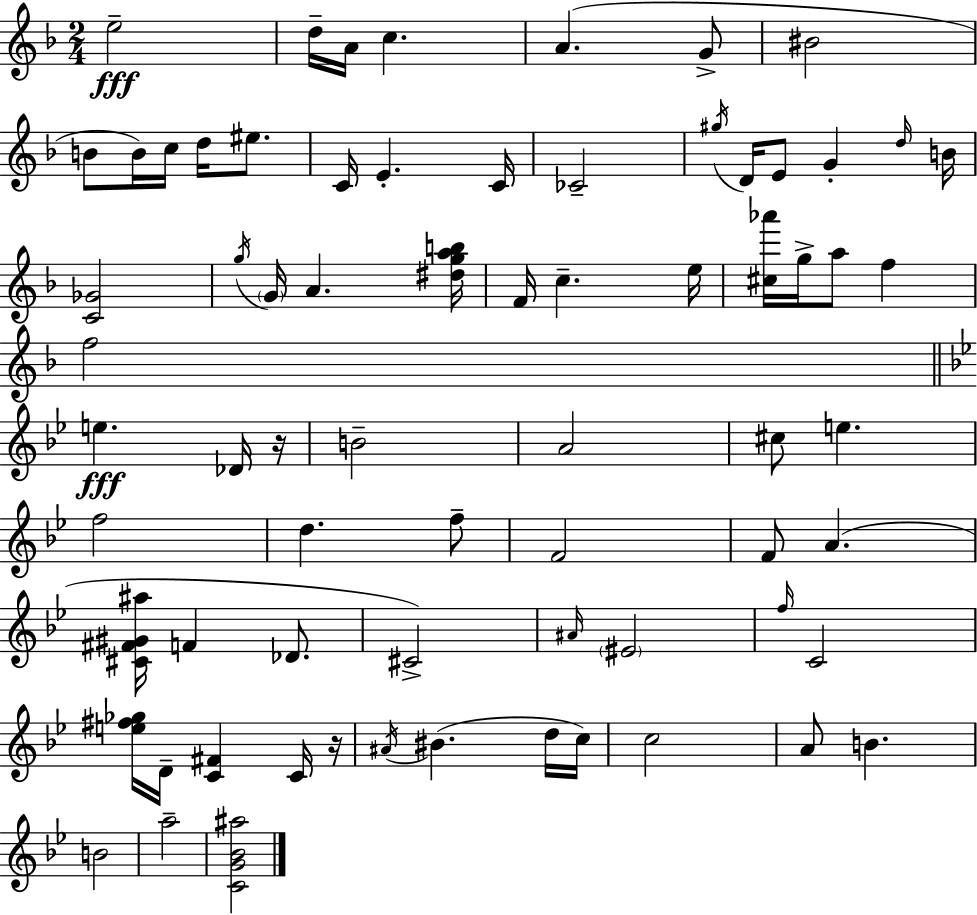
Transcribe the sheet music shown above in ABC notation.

X:1
T:
M:2/4
L:1/8
K:F
!fff!!tenuto!e4 | !tenuto!d/2 A/2 c3 | (A3 !accent!G | ^B4 |
=B =B/2) c/2 d/2 ^e3/2 | C/2 .E3 C/2 | !tenuto!_C4 | {/^g/2} D/2 E .=G2 {d/2} =B/2 |
[C_G]4 | {/g/2} G/2 A3 [^dga=b]/2 | F/2 !tenuto!c3 e/2 | [^c_a']/2 !accent!g/2 =a f2 |
f4 ||
K:Gm
!fff!=e3 _D/2 z/2 | !tenuto!=B4 | A4 | ^c =e3 |
f4 | d3 !tenuto!f | F4 | F (A3 |
[^C^F^G^a]/2 =F2 _D3/2 | !accent!^C4) | {^A/2} ^E4 | {f/2} C4 |
[=e^f_g]/2 !tenuto!D/2 [C^F]2 C/2 z/2 | {/^A/2} (^B3 d/2 c/2) | c4 | A =B3 |
=B4 | !tenuto!a4 | [CGB^a]4 |]